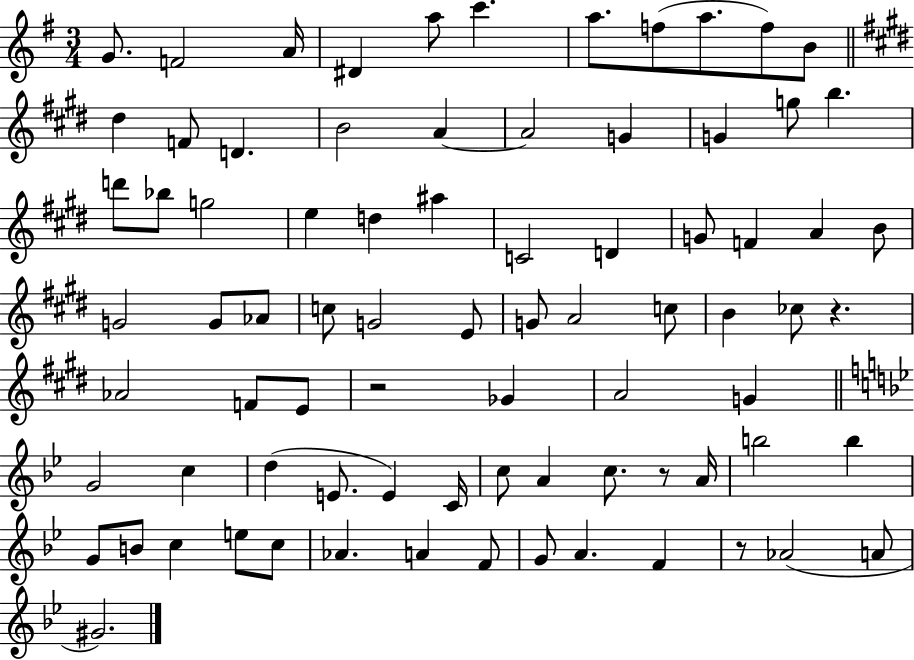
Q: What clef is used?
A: treble